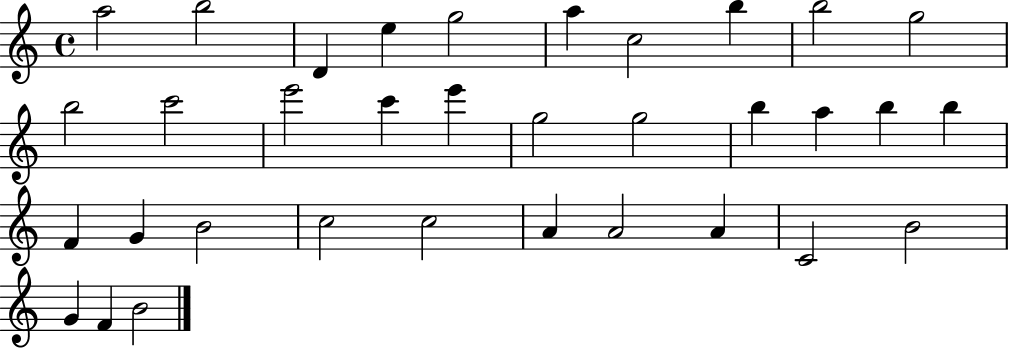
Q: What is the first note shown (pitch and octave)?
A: A5